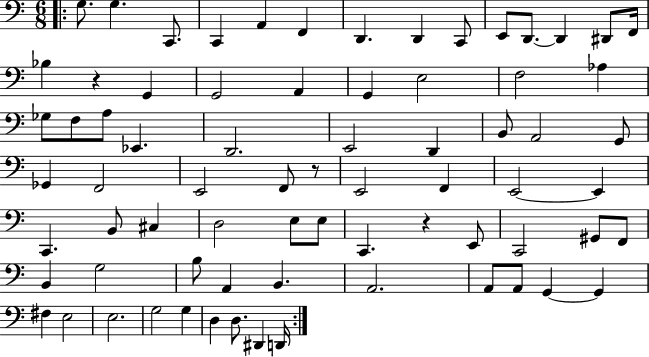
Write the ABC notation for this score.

X:1
T:
M:6/8
L:1/8
K:C clef=bass
|: G,3/2 G,3 C,,3/2 | C,,2 A,,2 F,,2 | D,,3 D,,2 C,, | E,, D,,3/2- D,,2 ^D,, F,,/2 |
_B,2 z2 G,,2 | G,,4 A,,2 | G,,2 E,4 | F,4 _A,2 |
_G, F, A, _E,,3 | D,,6 | E,,4 D,,2 | B,, A,,4 G,, |
_G,,2 F,,4 | E,,4 F,, z | E,,4 F,,2 | E,,4- E,,2 |
C,,3 B,, ^C,2 | D,4 E, E, | C,,3 z2 E,, | C,,4 ^G,, F,, |
B,,2 G,4 | B, A,,2 B,,3 | A,,6 | A,, A,, G,,2- G,,2 |
^F,2 E,4 | E,6 | G,4 G,2 | D,2 D,3/2 ^D,,2 =D,,/2 :|